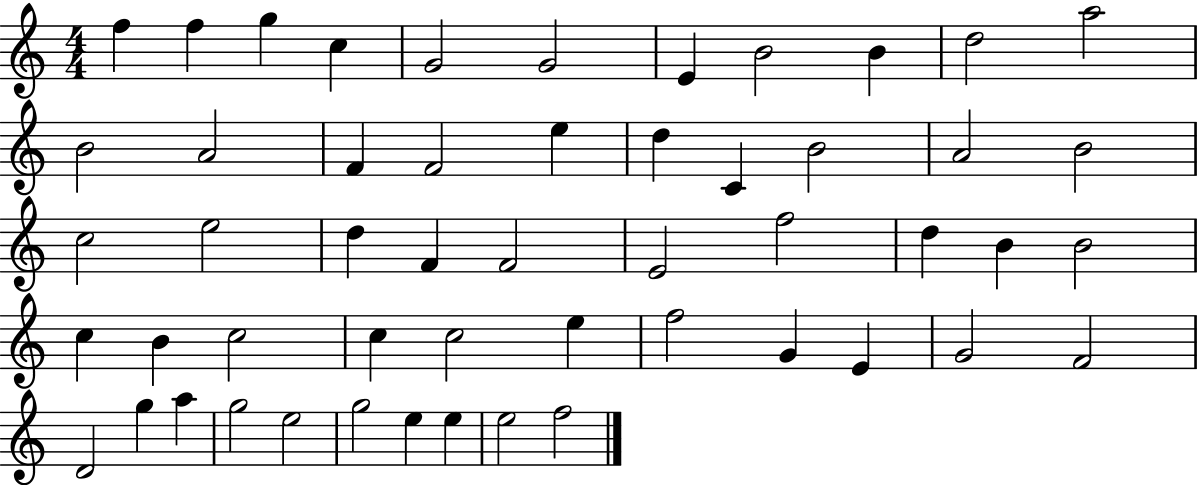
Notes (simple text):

F5/q F5/q G5/q C5/q G4/h G4/h E4/q B4/h B4/q D5/h A5/h B4/h A4/h F4/q F4/h E5/q D5/q C4/q B4/h A4/h B4/h C5/h E5/h D5/q F4/q F4/h E4/h F5/h D5/q B4/q B4/h C5/q B4/q C5/h C5/q C5/h E5/q F5/h G4/q E4/q G4/h F4/h D4/h G5/q A5/q G5/h E5/h G5/h E5/q E5/q E5/h F5/h